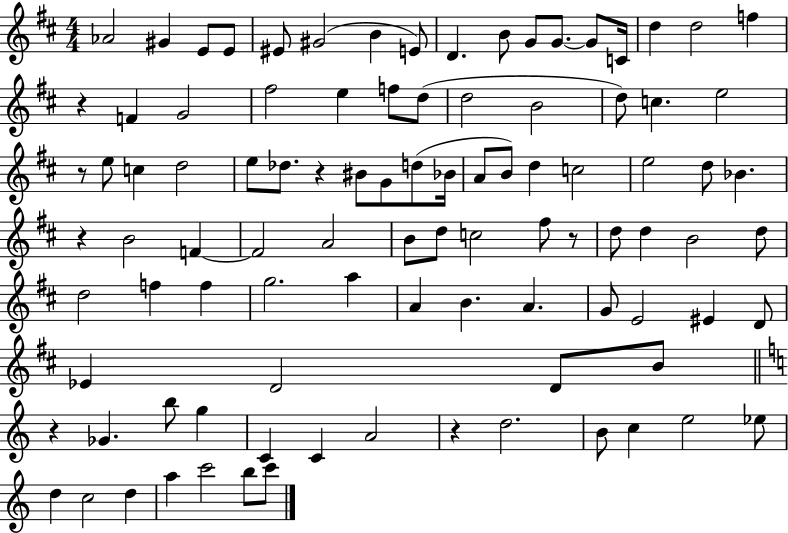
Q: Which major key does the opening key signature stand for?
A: D major